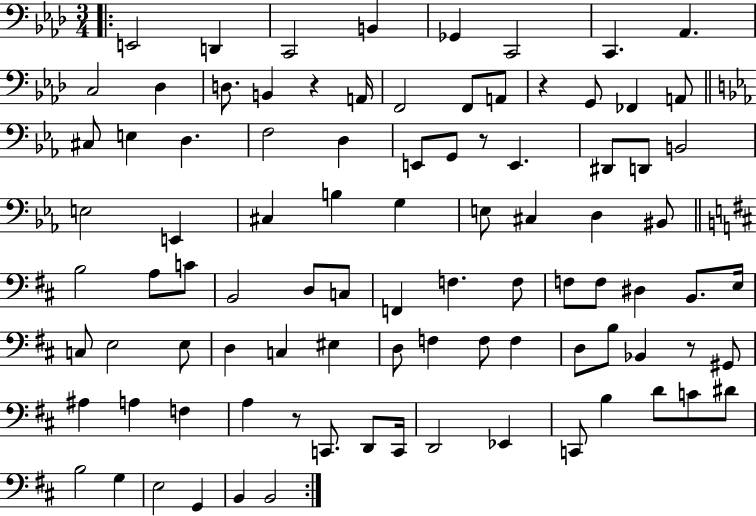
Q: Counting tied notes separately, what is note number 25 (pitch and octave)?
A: E2